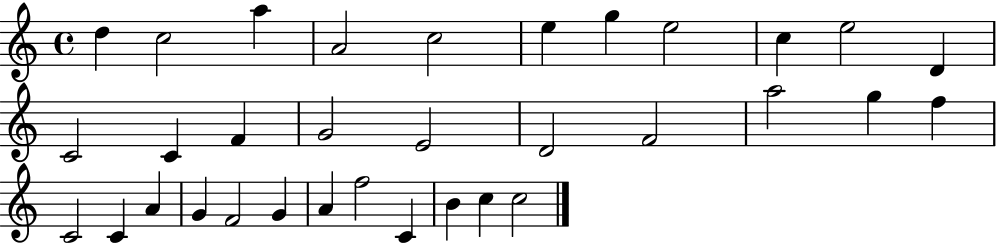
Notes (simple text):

D5/q C5/h A5/q A4/h C5/h E5/q G5/q E5/h C5/q E5/h D4/q C4/h C4/q F4/q G4/h E4/h D4/h F4/h A5/h G5/q F5/q C4/h C4/q A4/q G4/q F4/h G4/q A4/q F5/h C4/q B4/q C5/q C5/h